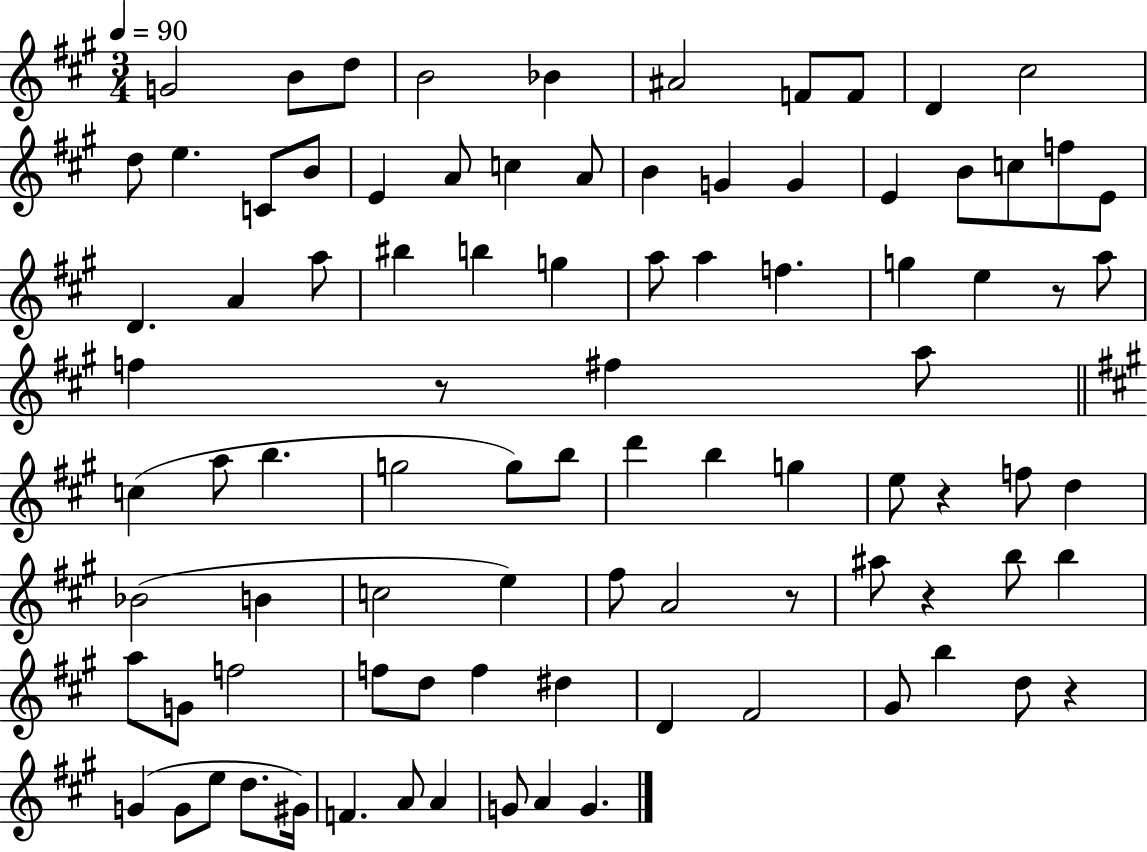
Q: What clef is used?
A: treble